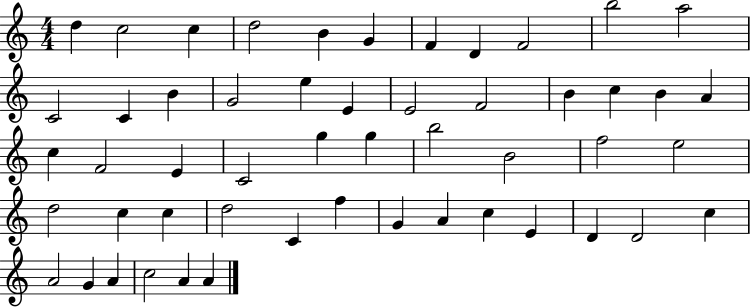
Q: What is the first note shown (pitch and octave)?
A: D5